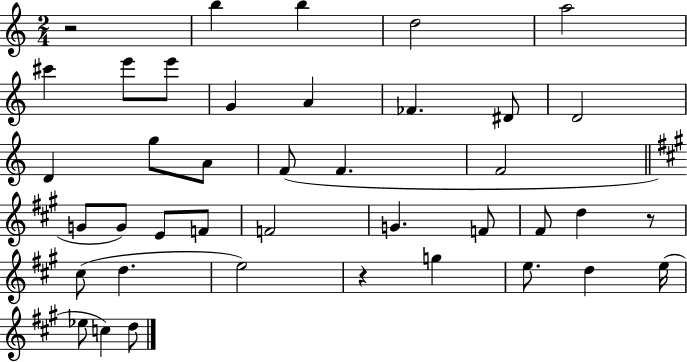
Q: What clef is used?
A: treble